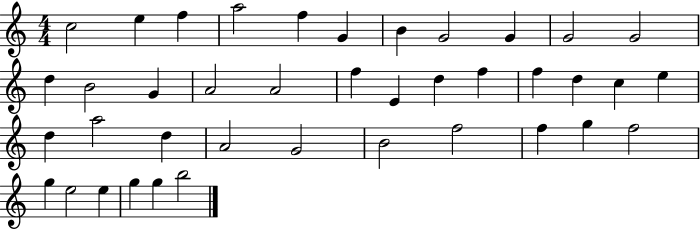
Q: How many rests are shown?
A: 0